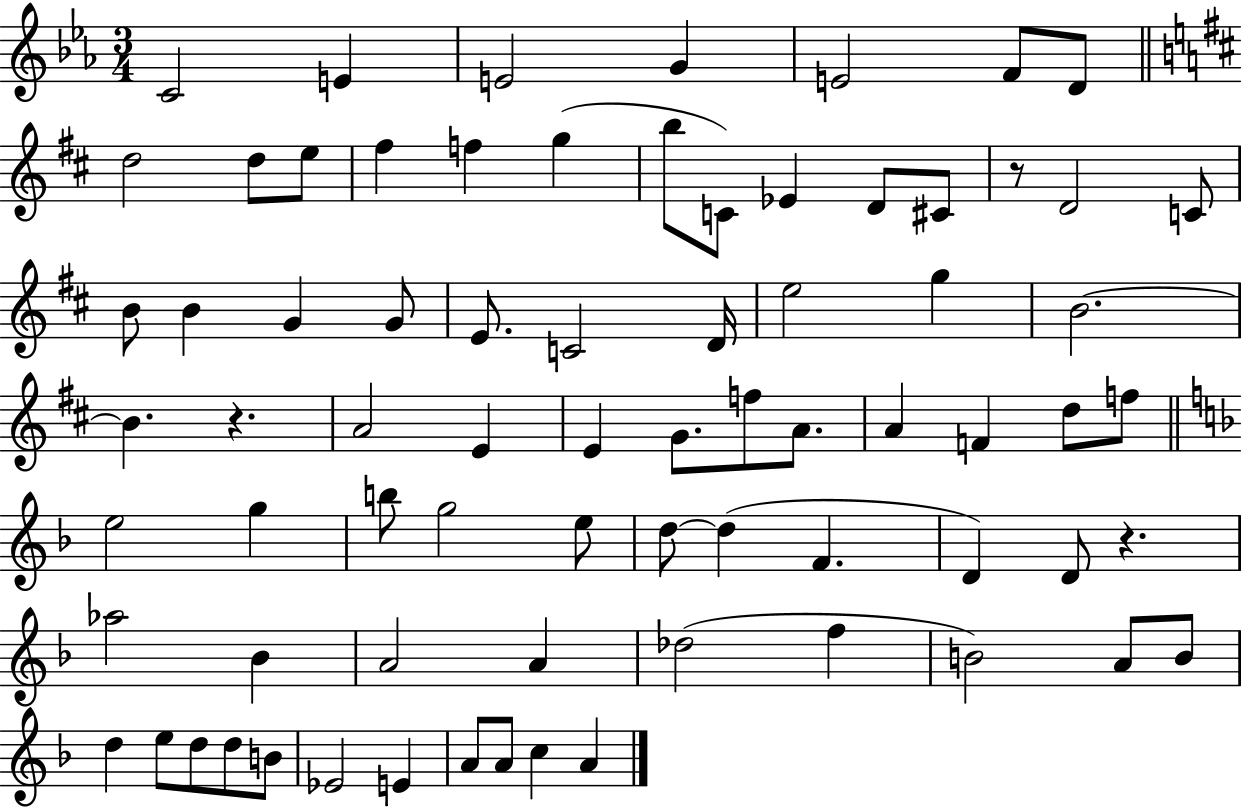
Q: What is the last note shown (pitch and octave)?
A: A4